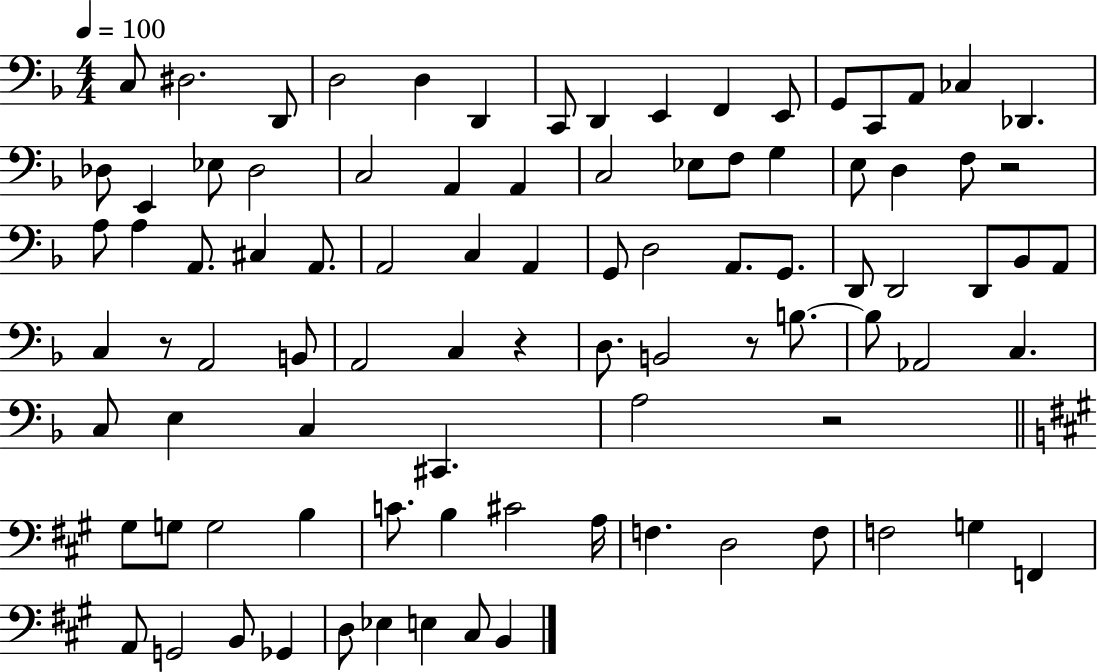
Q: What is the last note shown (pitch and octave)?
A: B2